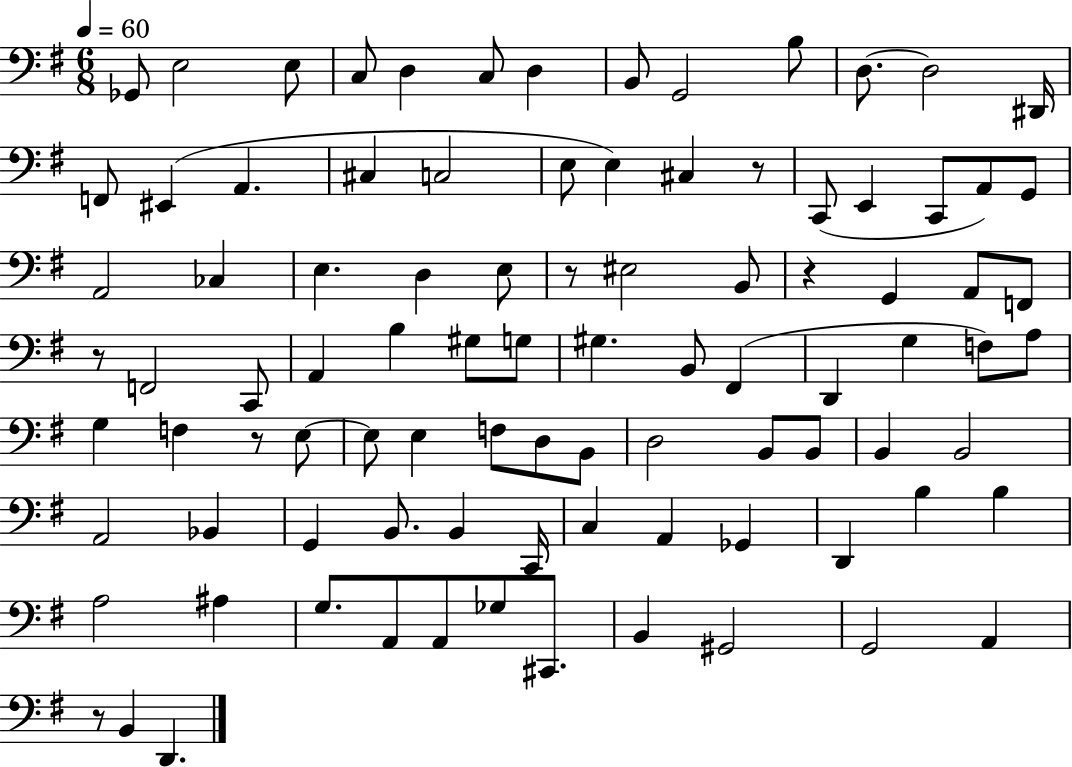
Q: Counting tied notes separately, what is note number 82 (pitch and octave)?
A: B2